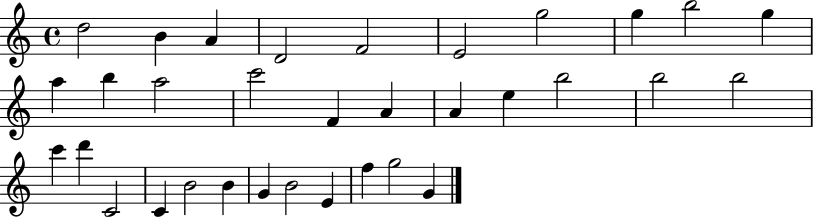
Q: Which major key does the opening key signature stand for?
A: C major